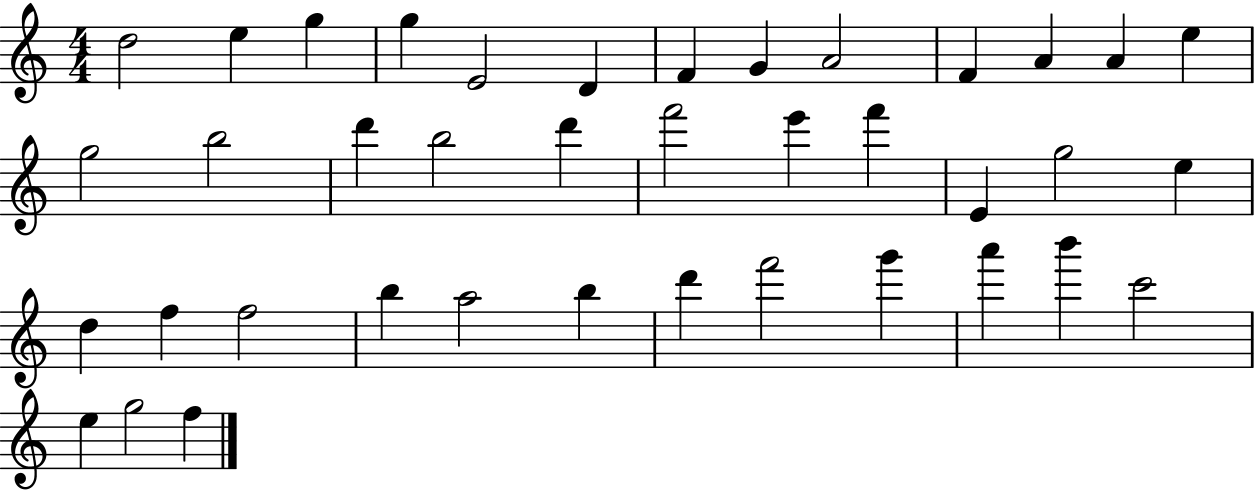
X:1
T:
M:4/4
L:1/8
K:C
d4 e2 g2 | g2 E4 D2 | F2 G2 A4 | F2 A2 A2 e2 |
g4 b4 | d'2 b4 d'2 | f'4 e'2 f'2 | E2 g4 e2 |
d2 f2 f4 | b2 a4 b2 | d'2 f'4 g'2 | a'2 b'2 c'4 |
e2 g4 f2 |]